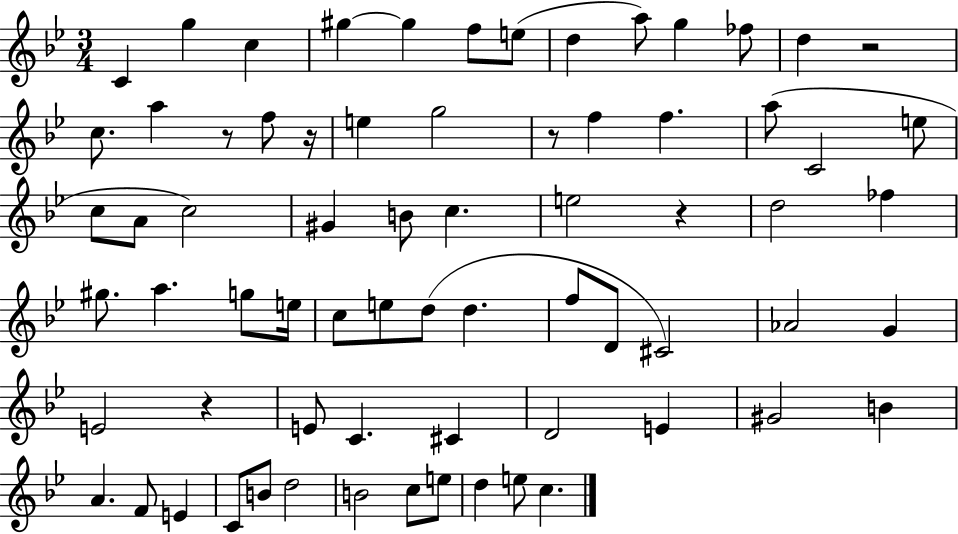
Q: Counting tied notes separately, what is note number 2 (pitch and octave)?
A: G5